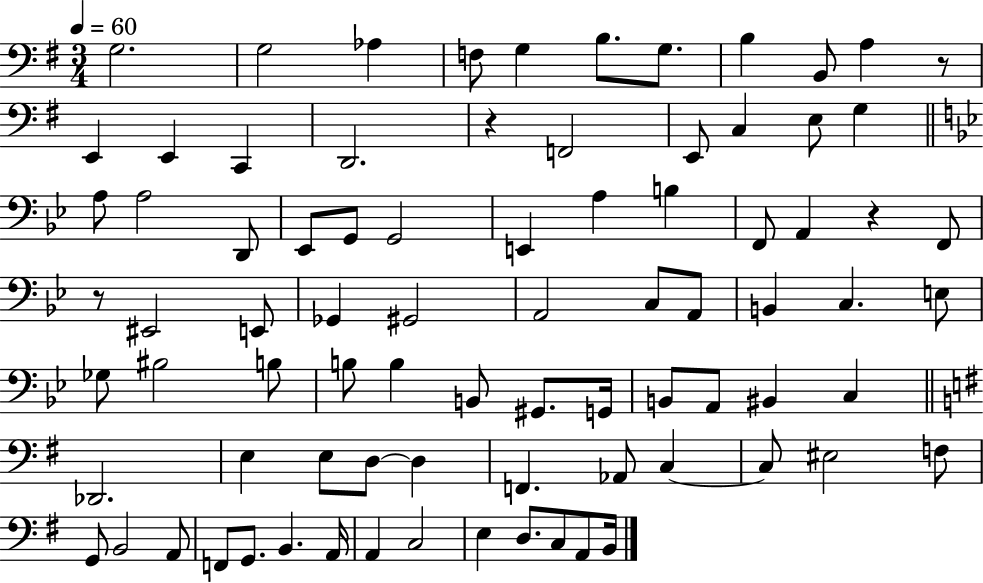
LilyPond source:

{
  \clef bass
  \numericTimeSignature
  \time 3/4
  \key g \major
  \tempo 4 = 60
  g2. | g2 aes4 | f8 g4 b8. g8. | b4 b,8 a4 r8 | \break e,4 e,4 c,4 | d,2. | r4 f,2 | e,8 c4 e8 g4 | \break \bar "||" \break \key bes \major a8 a2 d,8 | ees,8 g,8 g,2 | e,4 a4 b4 | f,8 a,4 r4 f,8 | \break r8 eis,2 e,8 | ges,4 gis,2 | a,2 c8 a,8 | b,4 c4. e8 | \break ges8 bis2 b8 | b8 b4 b,8 gis,8. g,16 | b,8 a,8 bis,4 c4 | \bar "||" \break \key g \major des,2. | e4 e8 d8~ d4 | f,4. aes,8 c4~ | c8 eis2 f8 | \break g,8 b,2 a,8 | f,8 g,8. b,4. a,16 | a,4 c2 | e4 d8. c8 a,8 b,16 | \break \bar "|."
}